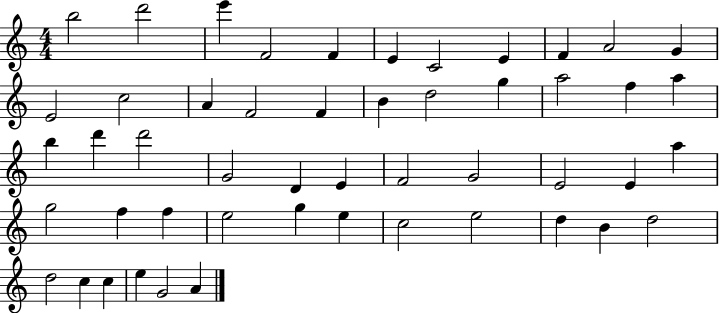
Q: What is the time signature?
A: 4/4